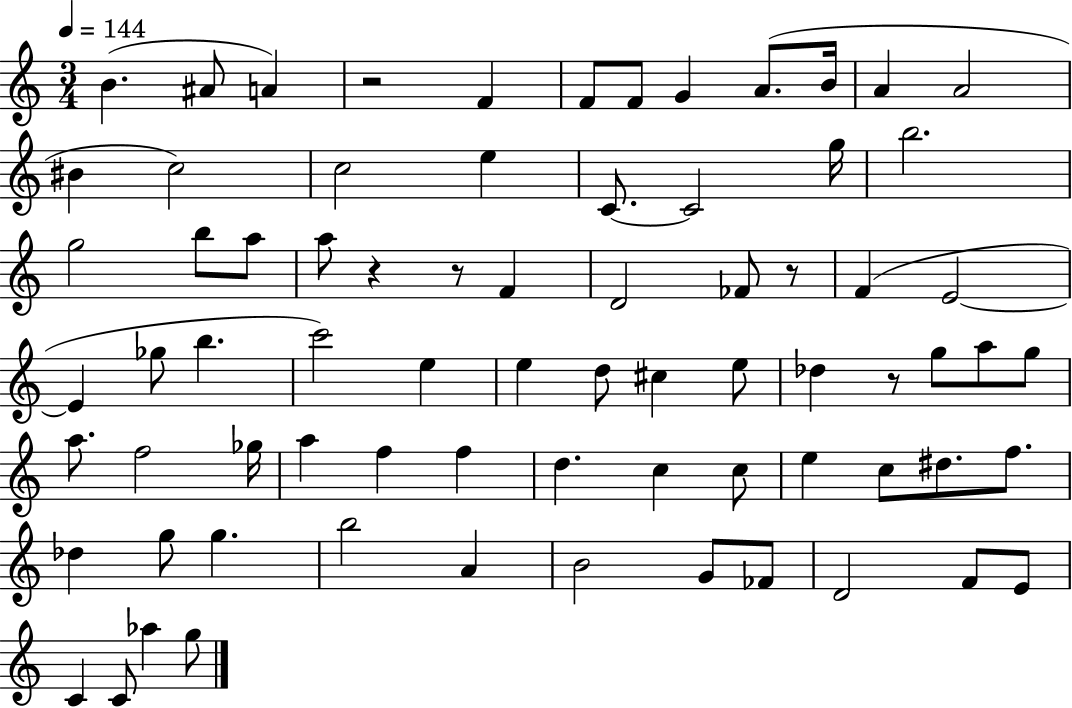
X:1
T:
M:3/4
L:1/8
Q:1/4=144
K:C
(B3 ^A =A2) | z4 F2 | F F G2 (A3/2 B/2 | A2 A4 |
^B2 c4) | c4 e2 | C3/2- C4 g/2 | b6 |
g4 b a | a z2 z F2 | D4 _F z | (F2 E4- |
E2 _g b3 | c'4) e2 | e2 d ^c2 e | _d2 z g a g |
a3/2 f4 _g/2 | a2 f2 f2 | d3 c2 c | e2 c ^d3/2 f3/2 |
_d2 g g3 | b4 A2 | B4 G _F | D4 F E |
C2 C _a2 g |]